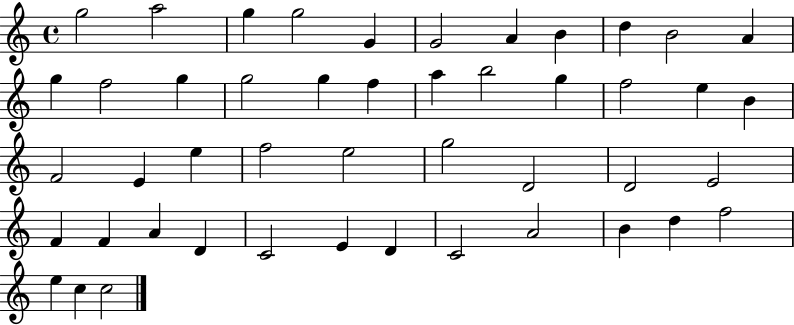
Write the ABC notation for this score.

X:1
T:
M:C
L:1/8
K:C
g4 a4 | g2 g4 G2 | G4 A2 B2 | d2 B4 A2 |
g2 f4 g2 | g4 g2 f2 | a2 b4 g2 | f4 e2 B2 |
F4 E2 e2 | f4 e4 | g4 D4 | D4 E4 |
F2 F2 A2 D2 | C4 E2 D2 | C4 A4 | B2 d2 f4 |
e2 c2 c4 |]